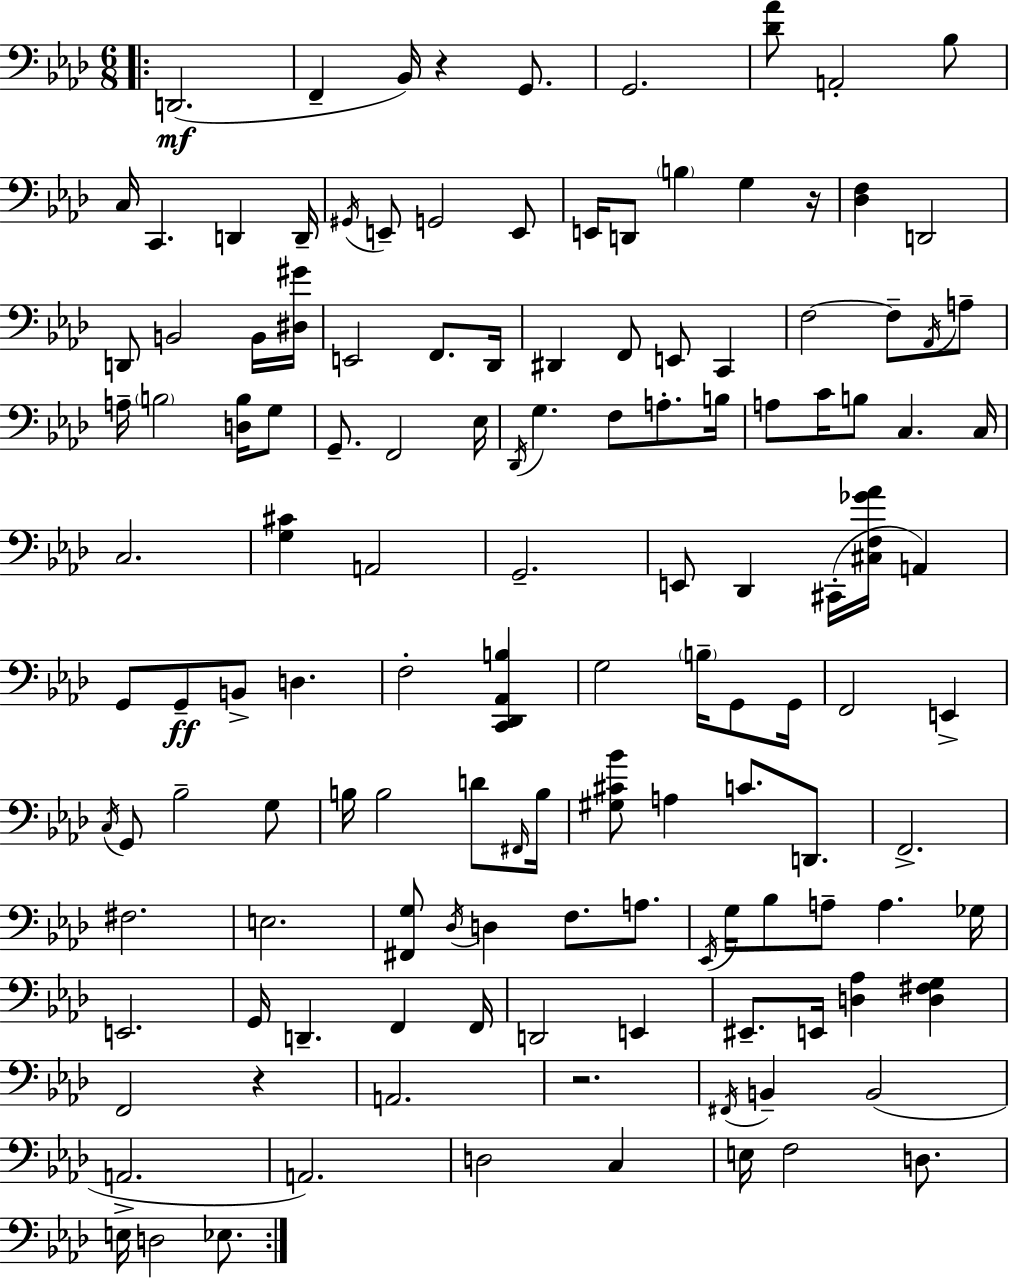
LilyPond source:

{
  \clef bass
  \numericTimeSignature
  \time 6/8
  \key f \minor
  \repeat volta 2 { \bar ".|:" d,2.(\mf | f,4-- bes,16) r4 g,8. | g,2. | <des' aes'>8 a,2-. bes8 | \break c16 c,4. d,4 d,16-- | \acciaccatura { gis,16 } e,8-- g,2 e,8 | e,16 d,8 \parenthesize b4 g4 r16 | <des f>4 d,2 | \break d,8 b,2 b,16 <dis gis'>16 | e,2 f,8. des,16 | dis,4 f,8 e,8 c,4 | f2~ f8-- \acciaccatura { aes,16 } a8-- | \break a16-- \parenthesize b2 <d b>16 g8 | g,8.-- f,2 ees16 | \acciaccatura { des,16 } g4. f8 a8.-. b16 | a8 c'16 b8 c4. c16 | \break c2. | <g cis'>4 a,2 | g,2.-- | e,8 des,4 cis,16-.( <cis f ges' aes'>16 a,4) | \break g,8 g,8--\ff b,8-> d4. | f2-. <c, des, aes, b>4 | g2 \parenthesize b16-- g,8 g,16 | f,2 e,4-> | \break \acciaccatura { c16 } g,8 bes2-- g8 | b16 b2 d'8 \grace { fis,16 } b16 | <gis cis' bes'>8 a4 c'8. d,8. | f,2.-> | \break fis2. | e2. | <fis, g>8 \acciaccatura { des16 } d4 f8. a8. | \acciaccatura { ees,16 } g16 bes8 a8-- a4. ges16 | \break e,2. | g,16 d,4.-- f,4 f,16 | d,2 e,4 | eis,8.-- e,16 <d aes>4 <d fis g>4 | \break f,2 r4 | a,2. | r2. | \acciaccatura { fis,16 } b,4-- b,2( | \break a,2.-> | a,2.) | d2 c4 | e16 f2 d8. | \break e16 d2 ees8. | }
}